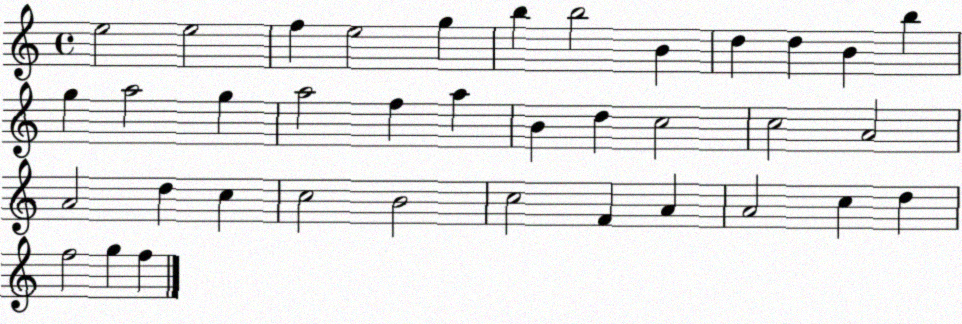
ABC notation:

X:1
T:
M:C
L:1/8
K:C
e4 e4 | f2 e4 g2 | b2 b4 B2 | d2 d2 B2 b2 |
g2 a4 g2 | a4 f2 a2 | B2 d2 c4 | c4 A4 |
A4 d2 c2 | c4 B4 | c4 F2 A2 | A4 c2 d2 |
f4 g2 f2 |]